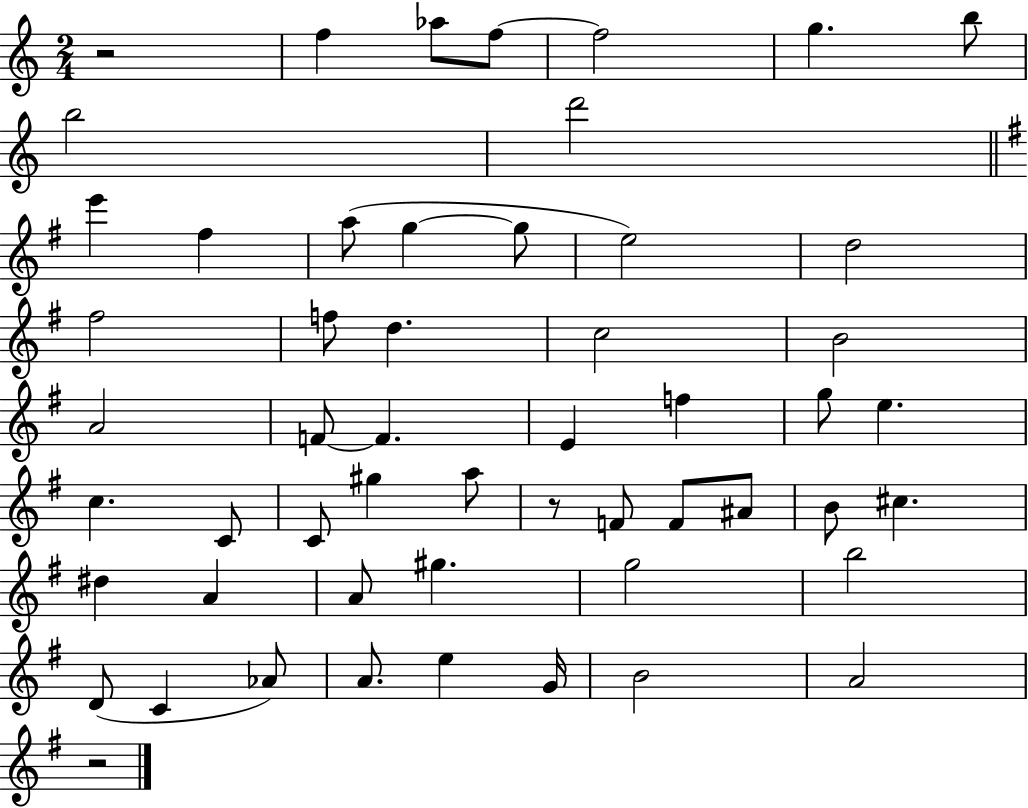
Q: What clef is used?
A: treble